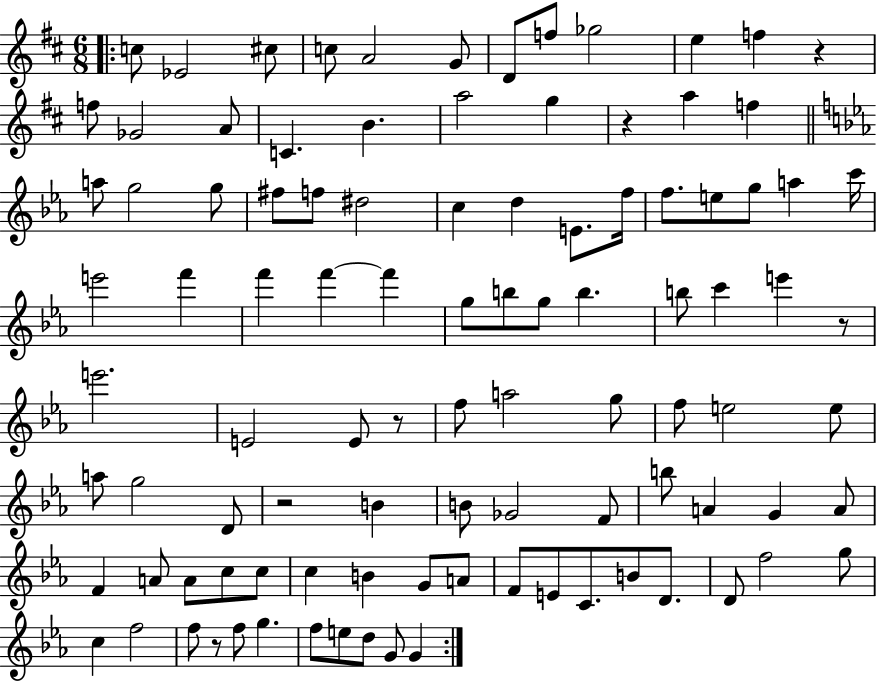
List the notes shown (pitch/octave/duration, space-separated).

C5/e Eb4/h C#5/e C5/e A4/h G4/e D4/e F5/e Gb5/h E5/q F5/q R/q F5/e Gb4/h A4/e C4/q. B4/q. A5/h G5/q R/q A5/q F5/q A5/e G5/h G5/e F#5/e F5/e D#5/h C5/q D5/q E4/e. F5/s F5/e. E5/e G5/e A5/q C6/s E6/h F6/q F6/q F6/q F6/q G5/e B5/e G5/e B5/q. B5/e C6/q E6/q R/e E6/h. E4/h E4/e R/e F5/e A5/h G5/e F5/e E5/h E5/e A5/e G5/h D4/e R/h B4/q B4/e Gb4/h F4/e B5/e A4/q G4/q A4/e F4/q A4/e A4/e C5/e C5/e C5/q B4/q G4/e A4/e F4/e E4/e C4/e. B4/e D4/e. D4/e F5/h G5/e C5/q F5/h F5/e R/e F5/e G5/q. F5/e E5/e D5/e G4/e G4/q